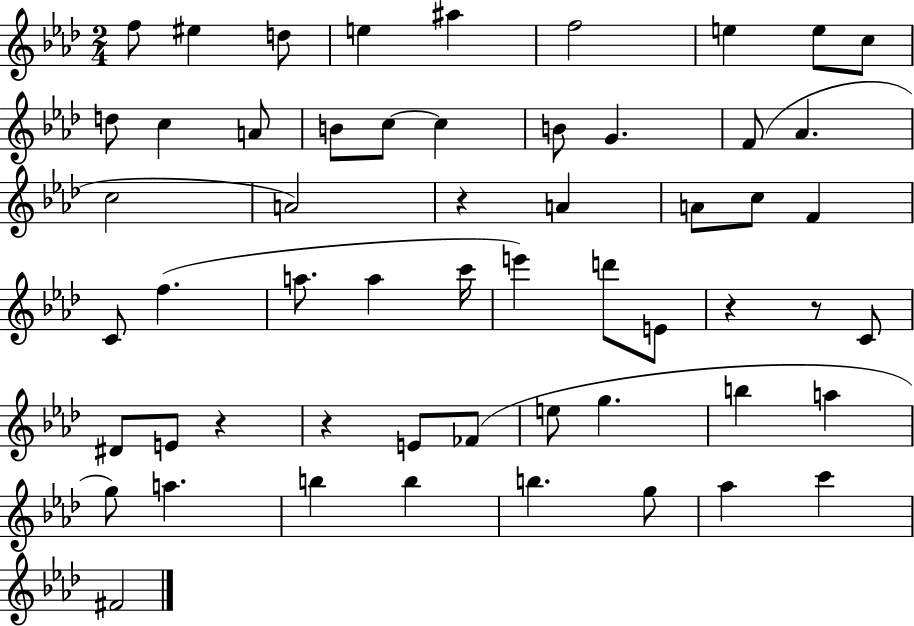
F5/e E#5/q D5/e E5/q A#5/q F5/h E5/q E5/e C5/e D5/e C5/q A4/e B4/e C5/e C5/q B4/e G4/q. F4/e Ab4/q. C5/h A4/h R/q A4/q A4/e C5/e F4/q C4/e F5/q. A5/e. A5/q C6/s E6/q D6/e E4/e R/q R/e C4/e D#4/e E4/e R/q R/q E4/e Fb4/e E5/e G5/q. B5/q A5/q G5/e A5/q. B5/q B5/q B5/q. G5/e Ab5/q C6/q F#4/h